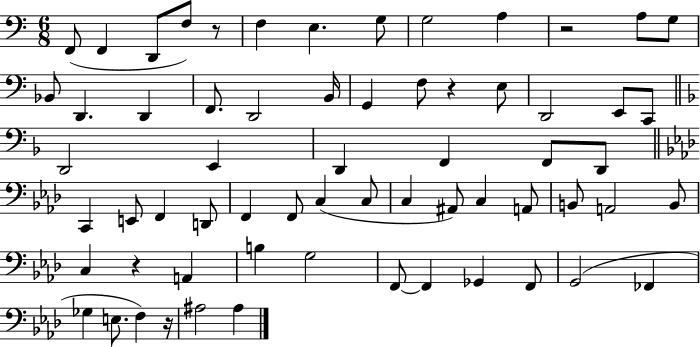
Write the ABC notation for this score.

X:1
T:
M:6/8
L:1/8
K:C clef=bass
(F,, F,,2 D,, F,) z | F,2 E,3 G, | G,4 A,2 | z4 A, G, |
_B,, D,,3 D,,2 | F,,3/2 D,,4 B,,/2 | G,,2 F, z2 E, | D,,4 E,, C,, ||
K:F clef=bass
D,,4 E,,2 | D,,2 F,,2 F,, D,, ||
K:Ab clef=bass
C,,2 =E,, F,,2 =D,, | F,,2 F,, (C,2 C, | C,2 ^A,,) C,2 =A,, | =B,, =A,,4 =B,, |
C,2 z2 =A,,2 | =B,2 G,4 | F,,- F,,2 _G,,2 F,, | (G,,4 _F,,2 |
_G,2 =E,3/2 F,2) z/2 | ^A,4 ^A,2 |]